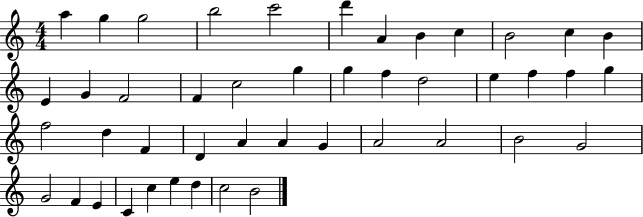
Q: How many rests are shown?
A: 0